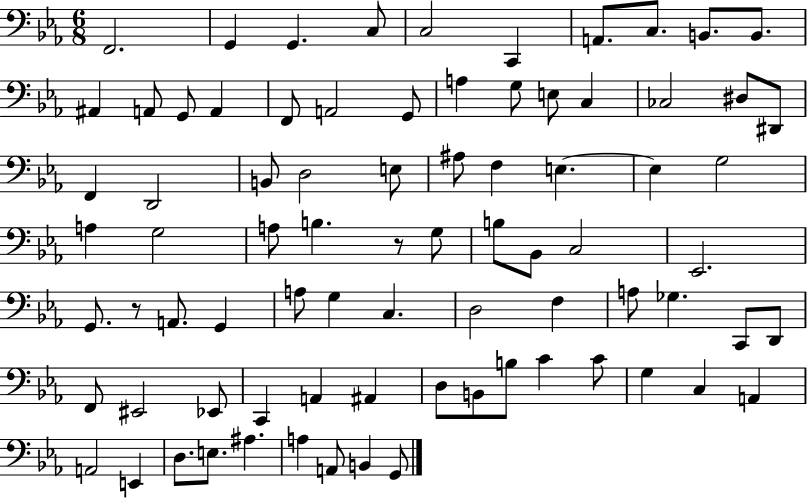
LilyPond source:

{
  \clef bass
  \numericTimeSignature
  \time 6/8
  \key ees \major
  f,2. | g,4 g,4. c8 | c2 c,4 | a,8. c8. b,8. b,8. | \break ais,4 a,8 g,8 a,4 | f,8 a,2 g,8 | a4 g8 e8 c4 | ces2 dis8 dis,8 | \break f,4 d,2 | b,8 d2 e8 | ais8 f4 e4.~ | e4 g2 | \break a4 g2 | a8 b4. r8 g8 | b8 bes,8 c2 | ees,2. | \break g,8. r8 a,8. g,4 | a8 g4 c4. | d2 f4 | a8 ges4. c,8 d,8 | \break f,8 eis,2 ees,8 | c,4 a,4 ais,4 | d8 b,8 b8 c'4 c'8 | g4 c4 a,4 | \break a,2 e,4 | d8. e8. ais4. | a4 a,8 b,4 g,8 | \bar "|."
}